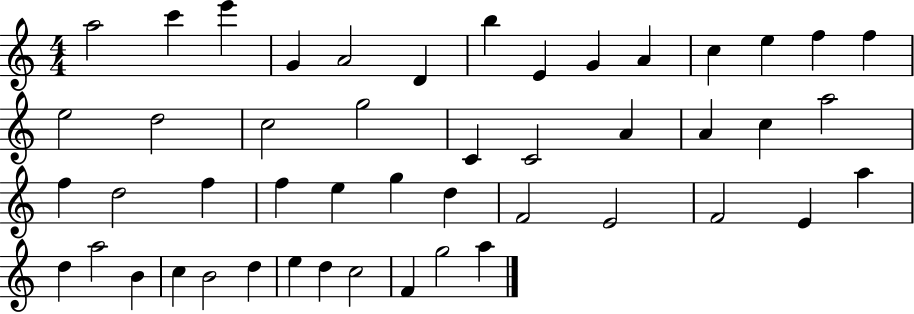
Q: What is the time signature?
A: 4/4